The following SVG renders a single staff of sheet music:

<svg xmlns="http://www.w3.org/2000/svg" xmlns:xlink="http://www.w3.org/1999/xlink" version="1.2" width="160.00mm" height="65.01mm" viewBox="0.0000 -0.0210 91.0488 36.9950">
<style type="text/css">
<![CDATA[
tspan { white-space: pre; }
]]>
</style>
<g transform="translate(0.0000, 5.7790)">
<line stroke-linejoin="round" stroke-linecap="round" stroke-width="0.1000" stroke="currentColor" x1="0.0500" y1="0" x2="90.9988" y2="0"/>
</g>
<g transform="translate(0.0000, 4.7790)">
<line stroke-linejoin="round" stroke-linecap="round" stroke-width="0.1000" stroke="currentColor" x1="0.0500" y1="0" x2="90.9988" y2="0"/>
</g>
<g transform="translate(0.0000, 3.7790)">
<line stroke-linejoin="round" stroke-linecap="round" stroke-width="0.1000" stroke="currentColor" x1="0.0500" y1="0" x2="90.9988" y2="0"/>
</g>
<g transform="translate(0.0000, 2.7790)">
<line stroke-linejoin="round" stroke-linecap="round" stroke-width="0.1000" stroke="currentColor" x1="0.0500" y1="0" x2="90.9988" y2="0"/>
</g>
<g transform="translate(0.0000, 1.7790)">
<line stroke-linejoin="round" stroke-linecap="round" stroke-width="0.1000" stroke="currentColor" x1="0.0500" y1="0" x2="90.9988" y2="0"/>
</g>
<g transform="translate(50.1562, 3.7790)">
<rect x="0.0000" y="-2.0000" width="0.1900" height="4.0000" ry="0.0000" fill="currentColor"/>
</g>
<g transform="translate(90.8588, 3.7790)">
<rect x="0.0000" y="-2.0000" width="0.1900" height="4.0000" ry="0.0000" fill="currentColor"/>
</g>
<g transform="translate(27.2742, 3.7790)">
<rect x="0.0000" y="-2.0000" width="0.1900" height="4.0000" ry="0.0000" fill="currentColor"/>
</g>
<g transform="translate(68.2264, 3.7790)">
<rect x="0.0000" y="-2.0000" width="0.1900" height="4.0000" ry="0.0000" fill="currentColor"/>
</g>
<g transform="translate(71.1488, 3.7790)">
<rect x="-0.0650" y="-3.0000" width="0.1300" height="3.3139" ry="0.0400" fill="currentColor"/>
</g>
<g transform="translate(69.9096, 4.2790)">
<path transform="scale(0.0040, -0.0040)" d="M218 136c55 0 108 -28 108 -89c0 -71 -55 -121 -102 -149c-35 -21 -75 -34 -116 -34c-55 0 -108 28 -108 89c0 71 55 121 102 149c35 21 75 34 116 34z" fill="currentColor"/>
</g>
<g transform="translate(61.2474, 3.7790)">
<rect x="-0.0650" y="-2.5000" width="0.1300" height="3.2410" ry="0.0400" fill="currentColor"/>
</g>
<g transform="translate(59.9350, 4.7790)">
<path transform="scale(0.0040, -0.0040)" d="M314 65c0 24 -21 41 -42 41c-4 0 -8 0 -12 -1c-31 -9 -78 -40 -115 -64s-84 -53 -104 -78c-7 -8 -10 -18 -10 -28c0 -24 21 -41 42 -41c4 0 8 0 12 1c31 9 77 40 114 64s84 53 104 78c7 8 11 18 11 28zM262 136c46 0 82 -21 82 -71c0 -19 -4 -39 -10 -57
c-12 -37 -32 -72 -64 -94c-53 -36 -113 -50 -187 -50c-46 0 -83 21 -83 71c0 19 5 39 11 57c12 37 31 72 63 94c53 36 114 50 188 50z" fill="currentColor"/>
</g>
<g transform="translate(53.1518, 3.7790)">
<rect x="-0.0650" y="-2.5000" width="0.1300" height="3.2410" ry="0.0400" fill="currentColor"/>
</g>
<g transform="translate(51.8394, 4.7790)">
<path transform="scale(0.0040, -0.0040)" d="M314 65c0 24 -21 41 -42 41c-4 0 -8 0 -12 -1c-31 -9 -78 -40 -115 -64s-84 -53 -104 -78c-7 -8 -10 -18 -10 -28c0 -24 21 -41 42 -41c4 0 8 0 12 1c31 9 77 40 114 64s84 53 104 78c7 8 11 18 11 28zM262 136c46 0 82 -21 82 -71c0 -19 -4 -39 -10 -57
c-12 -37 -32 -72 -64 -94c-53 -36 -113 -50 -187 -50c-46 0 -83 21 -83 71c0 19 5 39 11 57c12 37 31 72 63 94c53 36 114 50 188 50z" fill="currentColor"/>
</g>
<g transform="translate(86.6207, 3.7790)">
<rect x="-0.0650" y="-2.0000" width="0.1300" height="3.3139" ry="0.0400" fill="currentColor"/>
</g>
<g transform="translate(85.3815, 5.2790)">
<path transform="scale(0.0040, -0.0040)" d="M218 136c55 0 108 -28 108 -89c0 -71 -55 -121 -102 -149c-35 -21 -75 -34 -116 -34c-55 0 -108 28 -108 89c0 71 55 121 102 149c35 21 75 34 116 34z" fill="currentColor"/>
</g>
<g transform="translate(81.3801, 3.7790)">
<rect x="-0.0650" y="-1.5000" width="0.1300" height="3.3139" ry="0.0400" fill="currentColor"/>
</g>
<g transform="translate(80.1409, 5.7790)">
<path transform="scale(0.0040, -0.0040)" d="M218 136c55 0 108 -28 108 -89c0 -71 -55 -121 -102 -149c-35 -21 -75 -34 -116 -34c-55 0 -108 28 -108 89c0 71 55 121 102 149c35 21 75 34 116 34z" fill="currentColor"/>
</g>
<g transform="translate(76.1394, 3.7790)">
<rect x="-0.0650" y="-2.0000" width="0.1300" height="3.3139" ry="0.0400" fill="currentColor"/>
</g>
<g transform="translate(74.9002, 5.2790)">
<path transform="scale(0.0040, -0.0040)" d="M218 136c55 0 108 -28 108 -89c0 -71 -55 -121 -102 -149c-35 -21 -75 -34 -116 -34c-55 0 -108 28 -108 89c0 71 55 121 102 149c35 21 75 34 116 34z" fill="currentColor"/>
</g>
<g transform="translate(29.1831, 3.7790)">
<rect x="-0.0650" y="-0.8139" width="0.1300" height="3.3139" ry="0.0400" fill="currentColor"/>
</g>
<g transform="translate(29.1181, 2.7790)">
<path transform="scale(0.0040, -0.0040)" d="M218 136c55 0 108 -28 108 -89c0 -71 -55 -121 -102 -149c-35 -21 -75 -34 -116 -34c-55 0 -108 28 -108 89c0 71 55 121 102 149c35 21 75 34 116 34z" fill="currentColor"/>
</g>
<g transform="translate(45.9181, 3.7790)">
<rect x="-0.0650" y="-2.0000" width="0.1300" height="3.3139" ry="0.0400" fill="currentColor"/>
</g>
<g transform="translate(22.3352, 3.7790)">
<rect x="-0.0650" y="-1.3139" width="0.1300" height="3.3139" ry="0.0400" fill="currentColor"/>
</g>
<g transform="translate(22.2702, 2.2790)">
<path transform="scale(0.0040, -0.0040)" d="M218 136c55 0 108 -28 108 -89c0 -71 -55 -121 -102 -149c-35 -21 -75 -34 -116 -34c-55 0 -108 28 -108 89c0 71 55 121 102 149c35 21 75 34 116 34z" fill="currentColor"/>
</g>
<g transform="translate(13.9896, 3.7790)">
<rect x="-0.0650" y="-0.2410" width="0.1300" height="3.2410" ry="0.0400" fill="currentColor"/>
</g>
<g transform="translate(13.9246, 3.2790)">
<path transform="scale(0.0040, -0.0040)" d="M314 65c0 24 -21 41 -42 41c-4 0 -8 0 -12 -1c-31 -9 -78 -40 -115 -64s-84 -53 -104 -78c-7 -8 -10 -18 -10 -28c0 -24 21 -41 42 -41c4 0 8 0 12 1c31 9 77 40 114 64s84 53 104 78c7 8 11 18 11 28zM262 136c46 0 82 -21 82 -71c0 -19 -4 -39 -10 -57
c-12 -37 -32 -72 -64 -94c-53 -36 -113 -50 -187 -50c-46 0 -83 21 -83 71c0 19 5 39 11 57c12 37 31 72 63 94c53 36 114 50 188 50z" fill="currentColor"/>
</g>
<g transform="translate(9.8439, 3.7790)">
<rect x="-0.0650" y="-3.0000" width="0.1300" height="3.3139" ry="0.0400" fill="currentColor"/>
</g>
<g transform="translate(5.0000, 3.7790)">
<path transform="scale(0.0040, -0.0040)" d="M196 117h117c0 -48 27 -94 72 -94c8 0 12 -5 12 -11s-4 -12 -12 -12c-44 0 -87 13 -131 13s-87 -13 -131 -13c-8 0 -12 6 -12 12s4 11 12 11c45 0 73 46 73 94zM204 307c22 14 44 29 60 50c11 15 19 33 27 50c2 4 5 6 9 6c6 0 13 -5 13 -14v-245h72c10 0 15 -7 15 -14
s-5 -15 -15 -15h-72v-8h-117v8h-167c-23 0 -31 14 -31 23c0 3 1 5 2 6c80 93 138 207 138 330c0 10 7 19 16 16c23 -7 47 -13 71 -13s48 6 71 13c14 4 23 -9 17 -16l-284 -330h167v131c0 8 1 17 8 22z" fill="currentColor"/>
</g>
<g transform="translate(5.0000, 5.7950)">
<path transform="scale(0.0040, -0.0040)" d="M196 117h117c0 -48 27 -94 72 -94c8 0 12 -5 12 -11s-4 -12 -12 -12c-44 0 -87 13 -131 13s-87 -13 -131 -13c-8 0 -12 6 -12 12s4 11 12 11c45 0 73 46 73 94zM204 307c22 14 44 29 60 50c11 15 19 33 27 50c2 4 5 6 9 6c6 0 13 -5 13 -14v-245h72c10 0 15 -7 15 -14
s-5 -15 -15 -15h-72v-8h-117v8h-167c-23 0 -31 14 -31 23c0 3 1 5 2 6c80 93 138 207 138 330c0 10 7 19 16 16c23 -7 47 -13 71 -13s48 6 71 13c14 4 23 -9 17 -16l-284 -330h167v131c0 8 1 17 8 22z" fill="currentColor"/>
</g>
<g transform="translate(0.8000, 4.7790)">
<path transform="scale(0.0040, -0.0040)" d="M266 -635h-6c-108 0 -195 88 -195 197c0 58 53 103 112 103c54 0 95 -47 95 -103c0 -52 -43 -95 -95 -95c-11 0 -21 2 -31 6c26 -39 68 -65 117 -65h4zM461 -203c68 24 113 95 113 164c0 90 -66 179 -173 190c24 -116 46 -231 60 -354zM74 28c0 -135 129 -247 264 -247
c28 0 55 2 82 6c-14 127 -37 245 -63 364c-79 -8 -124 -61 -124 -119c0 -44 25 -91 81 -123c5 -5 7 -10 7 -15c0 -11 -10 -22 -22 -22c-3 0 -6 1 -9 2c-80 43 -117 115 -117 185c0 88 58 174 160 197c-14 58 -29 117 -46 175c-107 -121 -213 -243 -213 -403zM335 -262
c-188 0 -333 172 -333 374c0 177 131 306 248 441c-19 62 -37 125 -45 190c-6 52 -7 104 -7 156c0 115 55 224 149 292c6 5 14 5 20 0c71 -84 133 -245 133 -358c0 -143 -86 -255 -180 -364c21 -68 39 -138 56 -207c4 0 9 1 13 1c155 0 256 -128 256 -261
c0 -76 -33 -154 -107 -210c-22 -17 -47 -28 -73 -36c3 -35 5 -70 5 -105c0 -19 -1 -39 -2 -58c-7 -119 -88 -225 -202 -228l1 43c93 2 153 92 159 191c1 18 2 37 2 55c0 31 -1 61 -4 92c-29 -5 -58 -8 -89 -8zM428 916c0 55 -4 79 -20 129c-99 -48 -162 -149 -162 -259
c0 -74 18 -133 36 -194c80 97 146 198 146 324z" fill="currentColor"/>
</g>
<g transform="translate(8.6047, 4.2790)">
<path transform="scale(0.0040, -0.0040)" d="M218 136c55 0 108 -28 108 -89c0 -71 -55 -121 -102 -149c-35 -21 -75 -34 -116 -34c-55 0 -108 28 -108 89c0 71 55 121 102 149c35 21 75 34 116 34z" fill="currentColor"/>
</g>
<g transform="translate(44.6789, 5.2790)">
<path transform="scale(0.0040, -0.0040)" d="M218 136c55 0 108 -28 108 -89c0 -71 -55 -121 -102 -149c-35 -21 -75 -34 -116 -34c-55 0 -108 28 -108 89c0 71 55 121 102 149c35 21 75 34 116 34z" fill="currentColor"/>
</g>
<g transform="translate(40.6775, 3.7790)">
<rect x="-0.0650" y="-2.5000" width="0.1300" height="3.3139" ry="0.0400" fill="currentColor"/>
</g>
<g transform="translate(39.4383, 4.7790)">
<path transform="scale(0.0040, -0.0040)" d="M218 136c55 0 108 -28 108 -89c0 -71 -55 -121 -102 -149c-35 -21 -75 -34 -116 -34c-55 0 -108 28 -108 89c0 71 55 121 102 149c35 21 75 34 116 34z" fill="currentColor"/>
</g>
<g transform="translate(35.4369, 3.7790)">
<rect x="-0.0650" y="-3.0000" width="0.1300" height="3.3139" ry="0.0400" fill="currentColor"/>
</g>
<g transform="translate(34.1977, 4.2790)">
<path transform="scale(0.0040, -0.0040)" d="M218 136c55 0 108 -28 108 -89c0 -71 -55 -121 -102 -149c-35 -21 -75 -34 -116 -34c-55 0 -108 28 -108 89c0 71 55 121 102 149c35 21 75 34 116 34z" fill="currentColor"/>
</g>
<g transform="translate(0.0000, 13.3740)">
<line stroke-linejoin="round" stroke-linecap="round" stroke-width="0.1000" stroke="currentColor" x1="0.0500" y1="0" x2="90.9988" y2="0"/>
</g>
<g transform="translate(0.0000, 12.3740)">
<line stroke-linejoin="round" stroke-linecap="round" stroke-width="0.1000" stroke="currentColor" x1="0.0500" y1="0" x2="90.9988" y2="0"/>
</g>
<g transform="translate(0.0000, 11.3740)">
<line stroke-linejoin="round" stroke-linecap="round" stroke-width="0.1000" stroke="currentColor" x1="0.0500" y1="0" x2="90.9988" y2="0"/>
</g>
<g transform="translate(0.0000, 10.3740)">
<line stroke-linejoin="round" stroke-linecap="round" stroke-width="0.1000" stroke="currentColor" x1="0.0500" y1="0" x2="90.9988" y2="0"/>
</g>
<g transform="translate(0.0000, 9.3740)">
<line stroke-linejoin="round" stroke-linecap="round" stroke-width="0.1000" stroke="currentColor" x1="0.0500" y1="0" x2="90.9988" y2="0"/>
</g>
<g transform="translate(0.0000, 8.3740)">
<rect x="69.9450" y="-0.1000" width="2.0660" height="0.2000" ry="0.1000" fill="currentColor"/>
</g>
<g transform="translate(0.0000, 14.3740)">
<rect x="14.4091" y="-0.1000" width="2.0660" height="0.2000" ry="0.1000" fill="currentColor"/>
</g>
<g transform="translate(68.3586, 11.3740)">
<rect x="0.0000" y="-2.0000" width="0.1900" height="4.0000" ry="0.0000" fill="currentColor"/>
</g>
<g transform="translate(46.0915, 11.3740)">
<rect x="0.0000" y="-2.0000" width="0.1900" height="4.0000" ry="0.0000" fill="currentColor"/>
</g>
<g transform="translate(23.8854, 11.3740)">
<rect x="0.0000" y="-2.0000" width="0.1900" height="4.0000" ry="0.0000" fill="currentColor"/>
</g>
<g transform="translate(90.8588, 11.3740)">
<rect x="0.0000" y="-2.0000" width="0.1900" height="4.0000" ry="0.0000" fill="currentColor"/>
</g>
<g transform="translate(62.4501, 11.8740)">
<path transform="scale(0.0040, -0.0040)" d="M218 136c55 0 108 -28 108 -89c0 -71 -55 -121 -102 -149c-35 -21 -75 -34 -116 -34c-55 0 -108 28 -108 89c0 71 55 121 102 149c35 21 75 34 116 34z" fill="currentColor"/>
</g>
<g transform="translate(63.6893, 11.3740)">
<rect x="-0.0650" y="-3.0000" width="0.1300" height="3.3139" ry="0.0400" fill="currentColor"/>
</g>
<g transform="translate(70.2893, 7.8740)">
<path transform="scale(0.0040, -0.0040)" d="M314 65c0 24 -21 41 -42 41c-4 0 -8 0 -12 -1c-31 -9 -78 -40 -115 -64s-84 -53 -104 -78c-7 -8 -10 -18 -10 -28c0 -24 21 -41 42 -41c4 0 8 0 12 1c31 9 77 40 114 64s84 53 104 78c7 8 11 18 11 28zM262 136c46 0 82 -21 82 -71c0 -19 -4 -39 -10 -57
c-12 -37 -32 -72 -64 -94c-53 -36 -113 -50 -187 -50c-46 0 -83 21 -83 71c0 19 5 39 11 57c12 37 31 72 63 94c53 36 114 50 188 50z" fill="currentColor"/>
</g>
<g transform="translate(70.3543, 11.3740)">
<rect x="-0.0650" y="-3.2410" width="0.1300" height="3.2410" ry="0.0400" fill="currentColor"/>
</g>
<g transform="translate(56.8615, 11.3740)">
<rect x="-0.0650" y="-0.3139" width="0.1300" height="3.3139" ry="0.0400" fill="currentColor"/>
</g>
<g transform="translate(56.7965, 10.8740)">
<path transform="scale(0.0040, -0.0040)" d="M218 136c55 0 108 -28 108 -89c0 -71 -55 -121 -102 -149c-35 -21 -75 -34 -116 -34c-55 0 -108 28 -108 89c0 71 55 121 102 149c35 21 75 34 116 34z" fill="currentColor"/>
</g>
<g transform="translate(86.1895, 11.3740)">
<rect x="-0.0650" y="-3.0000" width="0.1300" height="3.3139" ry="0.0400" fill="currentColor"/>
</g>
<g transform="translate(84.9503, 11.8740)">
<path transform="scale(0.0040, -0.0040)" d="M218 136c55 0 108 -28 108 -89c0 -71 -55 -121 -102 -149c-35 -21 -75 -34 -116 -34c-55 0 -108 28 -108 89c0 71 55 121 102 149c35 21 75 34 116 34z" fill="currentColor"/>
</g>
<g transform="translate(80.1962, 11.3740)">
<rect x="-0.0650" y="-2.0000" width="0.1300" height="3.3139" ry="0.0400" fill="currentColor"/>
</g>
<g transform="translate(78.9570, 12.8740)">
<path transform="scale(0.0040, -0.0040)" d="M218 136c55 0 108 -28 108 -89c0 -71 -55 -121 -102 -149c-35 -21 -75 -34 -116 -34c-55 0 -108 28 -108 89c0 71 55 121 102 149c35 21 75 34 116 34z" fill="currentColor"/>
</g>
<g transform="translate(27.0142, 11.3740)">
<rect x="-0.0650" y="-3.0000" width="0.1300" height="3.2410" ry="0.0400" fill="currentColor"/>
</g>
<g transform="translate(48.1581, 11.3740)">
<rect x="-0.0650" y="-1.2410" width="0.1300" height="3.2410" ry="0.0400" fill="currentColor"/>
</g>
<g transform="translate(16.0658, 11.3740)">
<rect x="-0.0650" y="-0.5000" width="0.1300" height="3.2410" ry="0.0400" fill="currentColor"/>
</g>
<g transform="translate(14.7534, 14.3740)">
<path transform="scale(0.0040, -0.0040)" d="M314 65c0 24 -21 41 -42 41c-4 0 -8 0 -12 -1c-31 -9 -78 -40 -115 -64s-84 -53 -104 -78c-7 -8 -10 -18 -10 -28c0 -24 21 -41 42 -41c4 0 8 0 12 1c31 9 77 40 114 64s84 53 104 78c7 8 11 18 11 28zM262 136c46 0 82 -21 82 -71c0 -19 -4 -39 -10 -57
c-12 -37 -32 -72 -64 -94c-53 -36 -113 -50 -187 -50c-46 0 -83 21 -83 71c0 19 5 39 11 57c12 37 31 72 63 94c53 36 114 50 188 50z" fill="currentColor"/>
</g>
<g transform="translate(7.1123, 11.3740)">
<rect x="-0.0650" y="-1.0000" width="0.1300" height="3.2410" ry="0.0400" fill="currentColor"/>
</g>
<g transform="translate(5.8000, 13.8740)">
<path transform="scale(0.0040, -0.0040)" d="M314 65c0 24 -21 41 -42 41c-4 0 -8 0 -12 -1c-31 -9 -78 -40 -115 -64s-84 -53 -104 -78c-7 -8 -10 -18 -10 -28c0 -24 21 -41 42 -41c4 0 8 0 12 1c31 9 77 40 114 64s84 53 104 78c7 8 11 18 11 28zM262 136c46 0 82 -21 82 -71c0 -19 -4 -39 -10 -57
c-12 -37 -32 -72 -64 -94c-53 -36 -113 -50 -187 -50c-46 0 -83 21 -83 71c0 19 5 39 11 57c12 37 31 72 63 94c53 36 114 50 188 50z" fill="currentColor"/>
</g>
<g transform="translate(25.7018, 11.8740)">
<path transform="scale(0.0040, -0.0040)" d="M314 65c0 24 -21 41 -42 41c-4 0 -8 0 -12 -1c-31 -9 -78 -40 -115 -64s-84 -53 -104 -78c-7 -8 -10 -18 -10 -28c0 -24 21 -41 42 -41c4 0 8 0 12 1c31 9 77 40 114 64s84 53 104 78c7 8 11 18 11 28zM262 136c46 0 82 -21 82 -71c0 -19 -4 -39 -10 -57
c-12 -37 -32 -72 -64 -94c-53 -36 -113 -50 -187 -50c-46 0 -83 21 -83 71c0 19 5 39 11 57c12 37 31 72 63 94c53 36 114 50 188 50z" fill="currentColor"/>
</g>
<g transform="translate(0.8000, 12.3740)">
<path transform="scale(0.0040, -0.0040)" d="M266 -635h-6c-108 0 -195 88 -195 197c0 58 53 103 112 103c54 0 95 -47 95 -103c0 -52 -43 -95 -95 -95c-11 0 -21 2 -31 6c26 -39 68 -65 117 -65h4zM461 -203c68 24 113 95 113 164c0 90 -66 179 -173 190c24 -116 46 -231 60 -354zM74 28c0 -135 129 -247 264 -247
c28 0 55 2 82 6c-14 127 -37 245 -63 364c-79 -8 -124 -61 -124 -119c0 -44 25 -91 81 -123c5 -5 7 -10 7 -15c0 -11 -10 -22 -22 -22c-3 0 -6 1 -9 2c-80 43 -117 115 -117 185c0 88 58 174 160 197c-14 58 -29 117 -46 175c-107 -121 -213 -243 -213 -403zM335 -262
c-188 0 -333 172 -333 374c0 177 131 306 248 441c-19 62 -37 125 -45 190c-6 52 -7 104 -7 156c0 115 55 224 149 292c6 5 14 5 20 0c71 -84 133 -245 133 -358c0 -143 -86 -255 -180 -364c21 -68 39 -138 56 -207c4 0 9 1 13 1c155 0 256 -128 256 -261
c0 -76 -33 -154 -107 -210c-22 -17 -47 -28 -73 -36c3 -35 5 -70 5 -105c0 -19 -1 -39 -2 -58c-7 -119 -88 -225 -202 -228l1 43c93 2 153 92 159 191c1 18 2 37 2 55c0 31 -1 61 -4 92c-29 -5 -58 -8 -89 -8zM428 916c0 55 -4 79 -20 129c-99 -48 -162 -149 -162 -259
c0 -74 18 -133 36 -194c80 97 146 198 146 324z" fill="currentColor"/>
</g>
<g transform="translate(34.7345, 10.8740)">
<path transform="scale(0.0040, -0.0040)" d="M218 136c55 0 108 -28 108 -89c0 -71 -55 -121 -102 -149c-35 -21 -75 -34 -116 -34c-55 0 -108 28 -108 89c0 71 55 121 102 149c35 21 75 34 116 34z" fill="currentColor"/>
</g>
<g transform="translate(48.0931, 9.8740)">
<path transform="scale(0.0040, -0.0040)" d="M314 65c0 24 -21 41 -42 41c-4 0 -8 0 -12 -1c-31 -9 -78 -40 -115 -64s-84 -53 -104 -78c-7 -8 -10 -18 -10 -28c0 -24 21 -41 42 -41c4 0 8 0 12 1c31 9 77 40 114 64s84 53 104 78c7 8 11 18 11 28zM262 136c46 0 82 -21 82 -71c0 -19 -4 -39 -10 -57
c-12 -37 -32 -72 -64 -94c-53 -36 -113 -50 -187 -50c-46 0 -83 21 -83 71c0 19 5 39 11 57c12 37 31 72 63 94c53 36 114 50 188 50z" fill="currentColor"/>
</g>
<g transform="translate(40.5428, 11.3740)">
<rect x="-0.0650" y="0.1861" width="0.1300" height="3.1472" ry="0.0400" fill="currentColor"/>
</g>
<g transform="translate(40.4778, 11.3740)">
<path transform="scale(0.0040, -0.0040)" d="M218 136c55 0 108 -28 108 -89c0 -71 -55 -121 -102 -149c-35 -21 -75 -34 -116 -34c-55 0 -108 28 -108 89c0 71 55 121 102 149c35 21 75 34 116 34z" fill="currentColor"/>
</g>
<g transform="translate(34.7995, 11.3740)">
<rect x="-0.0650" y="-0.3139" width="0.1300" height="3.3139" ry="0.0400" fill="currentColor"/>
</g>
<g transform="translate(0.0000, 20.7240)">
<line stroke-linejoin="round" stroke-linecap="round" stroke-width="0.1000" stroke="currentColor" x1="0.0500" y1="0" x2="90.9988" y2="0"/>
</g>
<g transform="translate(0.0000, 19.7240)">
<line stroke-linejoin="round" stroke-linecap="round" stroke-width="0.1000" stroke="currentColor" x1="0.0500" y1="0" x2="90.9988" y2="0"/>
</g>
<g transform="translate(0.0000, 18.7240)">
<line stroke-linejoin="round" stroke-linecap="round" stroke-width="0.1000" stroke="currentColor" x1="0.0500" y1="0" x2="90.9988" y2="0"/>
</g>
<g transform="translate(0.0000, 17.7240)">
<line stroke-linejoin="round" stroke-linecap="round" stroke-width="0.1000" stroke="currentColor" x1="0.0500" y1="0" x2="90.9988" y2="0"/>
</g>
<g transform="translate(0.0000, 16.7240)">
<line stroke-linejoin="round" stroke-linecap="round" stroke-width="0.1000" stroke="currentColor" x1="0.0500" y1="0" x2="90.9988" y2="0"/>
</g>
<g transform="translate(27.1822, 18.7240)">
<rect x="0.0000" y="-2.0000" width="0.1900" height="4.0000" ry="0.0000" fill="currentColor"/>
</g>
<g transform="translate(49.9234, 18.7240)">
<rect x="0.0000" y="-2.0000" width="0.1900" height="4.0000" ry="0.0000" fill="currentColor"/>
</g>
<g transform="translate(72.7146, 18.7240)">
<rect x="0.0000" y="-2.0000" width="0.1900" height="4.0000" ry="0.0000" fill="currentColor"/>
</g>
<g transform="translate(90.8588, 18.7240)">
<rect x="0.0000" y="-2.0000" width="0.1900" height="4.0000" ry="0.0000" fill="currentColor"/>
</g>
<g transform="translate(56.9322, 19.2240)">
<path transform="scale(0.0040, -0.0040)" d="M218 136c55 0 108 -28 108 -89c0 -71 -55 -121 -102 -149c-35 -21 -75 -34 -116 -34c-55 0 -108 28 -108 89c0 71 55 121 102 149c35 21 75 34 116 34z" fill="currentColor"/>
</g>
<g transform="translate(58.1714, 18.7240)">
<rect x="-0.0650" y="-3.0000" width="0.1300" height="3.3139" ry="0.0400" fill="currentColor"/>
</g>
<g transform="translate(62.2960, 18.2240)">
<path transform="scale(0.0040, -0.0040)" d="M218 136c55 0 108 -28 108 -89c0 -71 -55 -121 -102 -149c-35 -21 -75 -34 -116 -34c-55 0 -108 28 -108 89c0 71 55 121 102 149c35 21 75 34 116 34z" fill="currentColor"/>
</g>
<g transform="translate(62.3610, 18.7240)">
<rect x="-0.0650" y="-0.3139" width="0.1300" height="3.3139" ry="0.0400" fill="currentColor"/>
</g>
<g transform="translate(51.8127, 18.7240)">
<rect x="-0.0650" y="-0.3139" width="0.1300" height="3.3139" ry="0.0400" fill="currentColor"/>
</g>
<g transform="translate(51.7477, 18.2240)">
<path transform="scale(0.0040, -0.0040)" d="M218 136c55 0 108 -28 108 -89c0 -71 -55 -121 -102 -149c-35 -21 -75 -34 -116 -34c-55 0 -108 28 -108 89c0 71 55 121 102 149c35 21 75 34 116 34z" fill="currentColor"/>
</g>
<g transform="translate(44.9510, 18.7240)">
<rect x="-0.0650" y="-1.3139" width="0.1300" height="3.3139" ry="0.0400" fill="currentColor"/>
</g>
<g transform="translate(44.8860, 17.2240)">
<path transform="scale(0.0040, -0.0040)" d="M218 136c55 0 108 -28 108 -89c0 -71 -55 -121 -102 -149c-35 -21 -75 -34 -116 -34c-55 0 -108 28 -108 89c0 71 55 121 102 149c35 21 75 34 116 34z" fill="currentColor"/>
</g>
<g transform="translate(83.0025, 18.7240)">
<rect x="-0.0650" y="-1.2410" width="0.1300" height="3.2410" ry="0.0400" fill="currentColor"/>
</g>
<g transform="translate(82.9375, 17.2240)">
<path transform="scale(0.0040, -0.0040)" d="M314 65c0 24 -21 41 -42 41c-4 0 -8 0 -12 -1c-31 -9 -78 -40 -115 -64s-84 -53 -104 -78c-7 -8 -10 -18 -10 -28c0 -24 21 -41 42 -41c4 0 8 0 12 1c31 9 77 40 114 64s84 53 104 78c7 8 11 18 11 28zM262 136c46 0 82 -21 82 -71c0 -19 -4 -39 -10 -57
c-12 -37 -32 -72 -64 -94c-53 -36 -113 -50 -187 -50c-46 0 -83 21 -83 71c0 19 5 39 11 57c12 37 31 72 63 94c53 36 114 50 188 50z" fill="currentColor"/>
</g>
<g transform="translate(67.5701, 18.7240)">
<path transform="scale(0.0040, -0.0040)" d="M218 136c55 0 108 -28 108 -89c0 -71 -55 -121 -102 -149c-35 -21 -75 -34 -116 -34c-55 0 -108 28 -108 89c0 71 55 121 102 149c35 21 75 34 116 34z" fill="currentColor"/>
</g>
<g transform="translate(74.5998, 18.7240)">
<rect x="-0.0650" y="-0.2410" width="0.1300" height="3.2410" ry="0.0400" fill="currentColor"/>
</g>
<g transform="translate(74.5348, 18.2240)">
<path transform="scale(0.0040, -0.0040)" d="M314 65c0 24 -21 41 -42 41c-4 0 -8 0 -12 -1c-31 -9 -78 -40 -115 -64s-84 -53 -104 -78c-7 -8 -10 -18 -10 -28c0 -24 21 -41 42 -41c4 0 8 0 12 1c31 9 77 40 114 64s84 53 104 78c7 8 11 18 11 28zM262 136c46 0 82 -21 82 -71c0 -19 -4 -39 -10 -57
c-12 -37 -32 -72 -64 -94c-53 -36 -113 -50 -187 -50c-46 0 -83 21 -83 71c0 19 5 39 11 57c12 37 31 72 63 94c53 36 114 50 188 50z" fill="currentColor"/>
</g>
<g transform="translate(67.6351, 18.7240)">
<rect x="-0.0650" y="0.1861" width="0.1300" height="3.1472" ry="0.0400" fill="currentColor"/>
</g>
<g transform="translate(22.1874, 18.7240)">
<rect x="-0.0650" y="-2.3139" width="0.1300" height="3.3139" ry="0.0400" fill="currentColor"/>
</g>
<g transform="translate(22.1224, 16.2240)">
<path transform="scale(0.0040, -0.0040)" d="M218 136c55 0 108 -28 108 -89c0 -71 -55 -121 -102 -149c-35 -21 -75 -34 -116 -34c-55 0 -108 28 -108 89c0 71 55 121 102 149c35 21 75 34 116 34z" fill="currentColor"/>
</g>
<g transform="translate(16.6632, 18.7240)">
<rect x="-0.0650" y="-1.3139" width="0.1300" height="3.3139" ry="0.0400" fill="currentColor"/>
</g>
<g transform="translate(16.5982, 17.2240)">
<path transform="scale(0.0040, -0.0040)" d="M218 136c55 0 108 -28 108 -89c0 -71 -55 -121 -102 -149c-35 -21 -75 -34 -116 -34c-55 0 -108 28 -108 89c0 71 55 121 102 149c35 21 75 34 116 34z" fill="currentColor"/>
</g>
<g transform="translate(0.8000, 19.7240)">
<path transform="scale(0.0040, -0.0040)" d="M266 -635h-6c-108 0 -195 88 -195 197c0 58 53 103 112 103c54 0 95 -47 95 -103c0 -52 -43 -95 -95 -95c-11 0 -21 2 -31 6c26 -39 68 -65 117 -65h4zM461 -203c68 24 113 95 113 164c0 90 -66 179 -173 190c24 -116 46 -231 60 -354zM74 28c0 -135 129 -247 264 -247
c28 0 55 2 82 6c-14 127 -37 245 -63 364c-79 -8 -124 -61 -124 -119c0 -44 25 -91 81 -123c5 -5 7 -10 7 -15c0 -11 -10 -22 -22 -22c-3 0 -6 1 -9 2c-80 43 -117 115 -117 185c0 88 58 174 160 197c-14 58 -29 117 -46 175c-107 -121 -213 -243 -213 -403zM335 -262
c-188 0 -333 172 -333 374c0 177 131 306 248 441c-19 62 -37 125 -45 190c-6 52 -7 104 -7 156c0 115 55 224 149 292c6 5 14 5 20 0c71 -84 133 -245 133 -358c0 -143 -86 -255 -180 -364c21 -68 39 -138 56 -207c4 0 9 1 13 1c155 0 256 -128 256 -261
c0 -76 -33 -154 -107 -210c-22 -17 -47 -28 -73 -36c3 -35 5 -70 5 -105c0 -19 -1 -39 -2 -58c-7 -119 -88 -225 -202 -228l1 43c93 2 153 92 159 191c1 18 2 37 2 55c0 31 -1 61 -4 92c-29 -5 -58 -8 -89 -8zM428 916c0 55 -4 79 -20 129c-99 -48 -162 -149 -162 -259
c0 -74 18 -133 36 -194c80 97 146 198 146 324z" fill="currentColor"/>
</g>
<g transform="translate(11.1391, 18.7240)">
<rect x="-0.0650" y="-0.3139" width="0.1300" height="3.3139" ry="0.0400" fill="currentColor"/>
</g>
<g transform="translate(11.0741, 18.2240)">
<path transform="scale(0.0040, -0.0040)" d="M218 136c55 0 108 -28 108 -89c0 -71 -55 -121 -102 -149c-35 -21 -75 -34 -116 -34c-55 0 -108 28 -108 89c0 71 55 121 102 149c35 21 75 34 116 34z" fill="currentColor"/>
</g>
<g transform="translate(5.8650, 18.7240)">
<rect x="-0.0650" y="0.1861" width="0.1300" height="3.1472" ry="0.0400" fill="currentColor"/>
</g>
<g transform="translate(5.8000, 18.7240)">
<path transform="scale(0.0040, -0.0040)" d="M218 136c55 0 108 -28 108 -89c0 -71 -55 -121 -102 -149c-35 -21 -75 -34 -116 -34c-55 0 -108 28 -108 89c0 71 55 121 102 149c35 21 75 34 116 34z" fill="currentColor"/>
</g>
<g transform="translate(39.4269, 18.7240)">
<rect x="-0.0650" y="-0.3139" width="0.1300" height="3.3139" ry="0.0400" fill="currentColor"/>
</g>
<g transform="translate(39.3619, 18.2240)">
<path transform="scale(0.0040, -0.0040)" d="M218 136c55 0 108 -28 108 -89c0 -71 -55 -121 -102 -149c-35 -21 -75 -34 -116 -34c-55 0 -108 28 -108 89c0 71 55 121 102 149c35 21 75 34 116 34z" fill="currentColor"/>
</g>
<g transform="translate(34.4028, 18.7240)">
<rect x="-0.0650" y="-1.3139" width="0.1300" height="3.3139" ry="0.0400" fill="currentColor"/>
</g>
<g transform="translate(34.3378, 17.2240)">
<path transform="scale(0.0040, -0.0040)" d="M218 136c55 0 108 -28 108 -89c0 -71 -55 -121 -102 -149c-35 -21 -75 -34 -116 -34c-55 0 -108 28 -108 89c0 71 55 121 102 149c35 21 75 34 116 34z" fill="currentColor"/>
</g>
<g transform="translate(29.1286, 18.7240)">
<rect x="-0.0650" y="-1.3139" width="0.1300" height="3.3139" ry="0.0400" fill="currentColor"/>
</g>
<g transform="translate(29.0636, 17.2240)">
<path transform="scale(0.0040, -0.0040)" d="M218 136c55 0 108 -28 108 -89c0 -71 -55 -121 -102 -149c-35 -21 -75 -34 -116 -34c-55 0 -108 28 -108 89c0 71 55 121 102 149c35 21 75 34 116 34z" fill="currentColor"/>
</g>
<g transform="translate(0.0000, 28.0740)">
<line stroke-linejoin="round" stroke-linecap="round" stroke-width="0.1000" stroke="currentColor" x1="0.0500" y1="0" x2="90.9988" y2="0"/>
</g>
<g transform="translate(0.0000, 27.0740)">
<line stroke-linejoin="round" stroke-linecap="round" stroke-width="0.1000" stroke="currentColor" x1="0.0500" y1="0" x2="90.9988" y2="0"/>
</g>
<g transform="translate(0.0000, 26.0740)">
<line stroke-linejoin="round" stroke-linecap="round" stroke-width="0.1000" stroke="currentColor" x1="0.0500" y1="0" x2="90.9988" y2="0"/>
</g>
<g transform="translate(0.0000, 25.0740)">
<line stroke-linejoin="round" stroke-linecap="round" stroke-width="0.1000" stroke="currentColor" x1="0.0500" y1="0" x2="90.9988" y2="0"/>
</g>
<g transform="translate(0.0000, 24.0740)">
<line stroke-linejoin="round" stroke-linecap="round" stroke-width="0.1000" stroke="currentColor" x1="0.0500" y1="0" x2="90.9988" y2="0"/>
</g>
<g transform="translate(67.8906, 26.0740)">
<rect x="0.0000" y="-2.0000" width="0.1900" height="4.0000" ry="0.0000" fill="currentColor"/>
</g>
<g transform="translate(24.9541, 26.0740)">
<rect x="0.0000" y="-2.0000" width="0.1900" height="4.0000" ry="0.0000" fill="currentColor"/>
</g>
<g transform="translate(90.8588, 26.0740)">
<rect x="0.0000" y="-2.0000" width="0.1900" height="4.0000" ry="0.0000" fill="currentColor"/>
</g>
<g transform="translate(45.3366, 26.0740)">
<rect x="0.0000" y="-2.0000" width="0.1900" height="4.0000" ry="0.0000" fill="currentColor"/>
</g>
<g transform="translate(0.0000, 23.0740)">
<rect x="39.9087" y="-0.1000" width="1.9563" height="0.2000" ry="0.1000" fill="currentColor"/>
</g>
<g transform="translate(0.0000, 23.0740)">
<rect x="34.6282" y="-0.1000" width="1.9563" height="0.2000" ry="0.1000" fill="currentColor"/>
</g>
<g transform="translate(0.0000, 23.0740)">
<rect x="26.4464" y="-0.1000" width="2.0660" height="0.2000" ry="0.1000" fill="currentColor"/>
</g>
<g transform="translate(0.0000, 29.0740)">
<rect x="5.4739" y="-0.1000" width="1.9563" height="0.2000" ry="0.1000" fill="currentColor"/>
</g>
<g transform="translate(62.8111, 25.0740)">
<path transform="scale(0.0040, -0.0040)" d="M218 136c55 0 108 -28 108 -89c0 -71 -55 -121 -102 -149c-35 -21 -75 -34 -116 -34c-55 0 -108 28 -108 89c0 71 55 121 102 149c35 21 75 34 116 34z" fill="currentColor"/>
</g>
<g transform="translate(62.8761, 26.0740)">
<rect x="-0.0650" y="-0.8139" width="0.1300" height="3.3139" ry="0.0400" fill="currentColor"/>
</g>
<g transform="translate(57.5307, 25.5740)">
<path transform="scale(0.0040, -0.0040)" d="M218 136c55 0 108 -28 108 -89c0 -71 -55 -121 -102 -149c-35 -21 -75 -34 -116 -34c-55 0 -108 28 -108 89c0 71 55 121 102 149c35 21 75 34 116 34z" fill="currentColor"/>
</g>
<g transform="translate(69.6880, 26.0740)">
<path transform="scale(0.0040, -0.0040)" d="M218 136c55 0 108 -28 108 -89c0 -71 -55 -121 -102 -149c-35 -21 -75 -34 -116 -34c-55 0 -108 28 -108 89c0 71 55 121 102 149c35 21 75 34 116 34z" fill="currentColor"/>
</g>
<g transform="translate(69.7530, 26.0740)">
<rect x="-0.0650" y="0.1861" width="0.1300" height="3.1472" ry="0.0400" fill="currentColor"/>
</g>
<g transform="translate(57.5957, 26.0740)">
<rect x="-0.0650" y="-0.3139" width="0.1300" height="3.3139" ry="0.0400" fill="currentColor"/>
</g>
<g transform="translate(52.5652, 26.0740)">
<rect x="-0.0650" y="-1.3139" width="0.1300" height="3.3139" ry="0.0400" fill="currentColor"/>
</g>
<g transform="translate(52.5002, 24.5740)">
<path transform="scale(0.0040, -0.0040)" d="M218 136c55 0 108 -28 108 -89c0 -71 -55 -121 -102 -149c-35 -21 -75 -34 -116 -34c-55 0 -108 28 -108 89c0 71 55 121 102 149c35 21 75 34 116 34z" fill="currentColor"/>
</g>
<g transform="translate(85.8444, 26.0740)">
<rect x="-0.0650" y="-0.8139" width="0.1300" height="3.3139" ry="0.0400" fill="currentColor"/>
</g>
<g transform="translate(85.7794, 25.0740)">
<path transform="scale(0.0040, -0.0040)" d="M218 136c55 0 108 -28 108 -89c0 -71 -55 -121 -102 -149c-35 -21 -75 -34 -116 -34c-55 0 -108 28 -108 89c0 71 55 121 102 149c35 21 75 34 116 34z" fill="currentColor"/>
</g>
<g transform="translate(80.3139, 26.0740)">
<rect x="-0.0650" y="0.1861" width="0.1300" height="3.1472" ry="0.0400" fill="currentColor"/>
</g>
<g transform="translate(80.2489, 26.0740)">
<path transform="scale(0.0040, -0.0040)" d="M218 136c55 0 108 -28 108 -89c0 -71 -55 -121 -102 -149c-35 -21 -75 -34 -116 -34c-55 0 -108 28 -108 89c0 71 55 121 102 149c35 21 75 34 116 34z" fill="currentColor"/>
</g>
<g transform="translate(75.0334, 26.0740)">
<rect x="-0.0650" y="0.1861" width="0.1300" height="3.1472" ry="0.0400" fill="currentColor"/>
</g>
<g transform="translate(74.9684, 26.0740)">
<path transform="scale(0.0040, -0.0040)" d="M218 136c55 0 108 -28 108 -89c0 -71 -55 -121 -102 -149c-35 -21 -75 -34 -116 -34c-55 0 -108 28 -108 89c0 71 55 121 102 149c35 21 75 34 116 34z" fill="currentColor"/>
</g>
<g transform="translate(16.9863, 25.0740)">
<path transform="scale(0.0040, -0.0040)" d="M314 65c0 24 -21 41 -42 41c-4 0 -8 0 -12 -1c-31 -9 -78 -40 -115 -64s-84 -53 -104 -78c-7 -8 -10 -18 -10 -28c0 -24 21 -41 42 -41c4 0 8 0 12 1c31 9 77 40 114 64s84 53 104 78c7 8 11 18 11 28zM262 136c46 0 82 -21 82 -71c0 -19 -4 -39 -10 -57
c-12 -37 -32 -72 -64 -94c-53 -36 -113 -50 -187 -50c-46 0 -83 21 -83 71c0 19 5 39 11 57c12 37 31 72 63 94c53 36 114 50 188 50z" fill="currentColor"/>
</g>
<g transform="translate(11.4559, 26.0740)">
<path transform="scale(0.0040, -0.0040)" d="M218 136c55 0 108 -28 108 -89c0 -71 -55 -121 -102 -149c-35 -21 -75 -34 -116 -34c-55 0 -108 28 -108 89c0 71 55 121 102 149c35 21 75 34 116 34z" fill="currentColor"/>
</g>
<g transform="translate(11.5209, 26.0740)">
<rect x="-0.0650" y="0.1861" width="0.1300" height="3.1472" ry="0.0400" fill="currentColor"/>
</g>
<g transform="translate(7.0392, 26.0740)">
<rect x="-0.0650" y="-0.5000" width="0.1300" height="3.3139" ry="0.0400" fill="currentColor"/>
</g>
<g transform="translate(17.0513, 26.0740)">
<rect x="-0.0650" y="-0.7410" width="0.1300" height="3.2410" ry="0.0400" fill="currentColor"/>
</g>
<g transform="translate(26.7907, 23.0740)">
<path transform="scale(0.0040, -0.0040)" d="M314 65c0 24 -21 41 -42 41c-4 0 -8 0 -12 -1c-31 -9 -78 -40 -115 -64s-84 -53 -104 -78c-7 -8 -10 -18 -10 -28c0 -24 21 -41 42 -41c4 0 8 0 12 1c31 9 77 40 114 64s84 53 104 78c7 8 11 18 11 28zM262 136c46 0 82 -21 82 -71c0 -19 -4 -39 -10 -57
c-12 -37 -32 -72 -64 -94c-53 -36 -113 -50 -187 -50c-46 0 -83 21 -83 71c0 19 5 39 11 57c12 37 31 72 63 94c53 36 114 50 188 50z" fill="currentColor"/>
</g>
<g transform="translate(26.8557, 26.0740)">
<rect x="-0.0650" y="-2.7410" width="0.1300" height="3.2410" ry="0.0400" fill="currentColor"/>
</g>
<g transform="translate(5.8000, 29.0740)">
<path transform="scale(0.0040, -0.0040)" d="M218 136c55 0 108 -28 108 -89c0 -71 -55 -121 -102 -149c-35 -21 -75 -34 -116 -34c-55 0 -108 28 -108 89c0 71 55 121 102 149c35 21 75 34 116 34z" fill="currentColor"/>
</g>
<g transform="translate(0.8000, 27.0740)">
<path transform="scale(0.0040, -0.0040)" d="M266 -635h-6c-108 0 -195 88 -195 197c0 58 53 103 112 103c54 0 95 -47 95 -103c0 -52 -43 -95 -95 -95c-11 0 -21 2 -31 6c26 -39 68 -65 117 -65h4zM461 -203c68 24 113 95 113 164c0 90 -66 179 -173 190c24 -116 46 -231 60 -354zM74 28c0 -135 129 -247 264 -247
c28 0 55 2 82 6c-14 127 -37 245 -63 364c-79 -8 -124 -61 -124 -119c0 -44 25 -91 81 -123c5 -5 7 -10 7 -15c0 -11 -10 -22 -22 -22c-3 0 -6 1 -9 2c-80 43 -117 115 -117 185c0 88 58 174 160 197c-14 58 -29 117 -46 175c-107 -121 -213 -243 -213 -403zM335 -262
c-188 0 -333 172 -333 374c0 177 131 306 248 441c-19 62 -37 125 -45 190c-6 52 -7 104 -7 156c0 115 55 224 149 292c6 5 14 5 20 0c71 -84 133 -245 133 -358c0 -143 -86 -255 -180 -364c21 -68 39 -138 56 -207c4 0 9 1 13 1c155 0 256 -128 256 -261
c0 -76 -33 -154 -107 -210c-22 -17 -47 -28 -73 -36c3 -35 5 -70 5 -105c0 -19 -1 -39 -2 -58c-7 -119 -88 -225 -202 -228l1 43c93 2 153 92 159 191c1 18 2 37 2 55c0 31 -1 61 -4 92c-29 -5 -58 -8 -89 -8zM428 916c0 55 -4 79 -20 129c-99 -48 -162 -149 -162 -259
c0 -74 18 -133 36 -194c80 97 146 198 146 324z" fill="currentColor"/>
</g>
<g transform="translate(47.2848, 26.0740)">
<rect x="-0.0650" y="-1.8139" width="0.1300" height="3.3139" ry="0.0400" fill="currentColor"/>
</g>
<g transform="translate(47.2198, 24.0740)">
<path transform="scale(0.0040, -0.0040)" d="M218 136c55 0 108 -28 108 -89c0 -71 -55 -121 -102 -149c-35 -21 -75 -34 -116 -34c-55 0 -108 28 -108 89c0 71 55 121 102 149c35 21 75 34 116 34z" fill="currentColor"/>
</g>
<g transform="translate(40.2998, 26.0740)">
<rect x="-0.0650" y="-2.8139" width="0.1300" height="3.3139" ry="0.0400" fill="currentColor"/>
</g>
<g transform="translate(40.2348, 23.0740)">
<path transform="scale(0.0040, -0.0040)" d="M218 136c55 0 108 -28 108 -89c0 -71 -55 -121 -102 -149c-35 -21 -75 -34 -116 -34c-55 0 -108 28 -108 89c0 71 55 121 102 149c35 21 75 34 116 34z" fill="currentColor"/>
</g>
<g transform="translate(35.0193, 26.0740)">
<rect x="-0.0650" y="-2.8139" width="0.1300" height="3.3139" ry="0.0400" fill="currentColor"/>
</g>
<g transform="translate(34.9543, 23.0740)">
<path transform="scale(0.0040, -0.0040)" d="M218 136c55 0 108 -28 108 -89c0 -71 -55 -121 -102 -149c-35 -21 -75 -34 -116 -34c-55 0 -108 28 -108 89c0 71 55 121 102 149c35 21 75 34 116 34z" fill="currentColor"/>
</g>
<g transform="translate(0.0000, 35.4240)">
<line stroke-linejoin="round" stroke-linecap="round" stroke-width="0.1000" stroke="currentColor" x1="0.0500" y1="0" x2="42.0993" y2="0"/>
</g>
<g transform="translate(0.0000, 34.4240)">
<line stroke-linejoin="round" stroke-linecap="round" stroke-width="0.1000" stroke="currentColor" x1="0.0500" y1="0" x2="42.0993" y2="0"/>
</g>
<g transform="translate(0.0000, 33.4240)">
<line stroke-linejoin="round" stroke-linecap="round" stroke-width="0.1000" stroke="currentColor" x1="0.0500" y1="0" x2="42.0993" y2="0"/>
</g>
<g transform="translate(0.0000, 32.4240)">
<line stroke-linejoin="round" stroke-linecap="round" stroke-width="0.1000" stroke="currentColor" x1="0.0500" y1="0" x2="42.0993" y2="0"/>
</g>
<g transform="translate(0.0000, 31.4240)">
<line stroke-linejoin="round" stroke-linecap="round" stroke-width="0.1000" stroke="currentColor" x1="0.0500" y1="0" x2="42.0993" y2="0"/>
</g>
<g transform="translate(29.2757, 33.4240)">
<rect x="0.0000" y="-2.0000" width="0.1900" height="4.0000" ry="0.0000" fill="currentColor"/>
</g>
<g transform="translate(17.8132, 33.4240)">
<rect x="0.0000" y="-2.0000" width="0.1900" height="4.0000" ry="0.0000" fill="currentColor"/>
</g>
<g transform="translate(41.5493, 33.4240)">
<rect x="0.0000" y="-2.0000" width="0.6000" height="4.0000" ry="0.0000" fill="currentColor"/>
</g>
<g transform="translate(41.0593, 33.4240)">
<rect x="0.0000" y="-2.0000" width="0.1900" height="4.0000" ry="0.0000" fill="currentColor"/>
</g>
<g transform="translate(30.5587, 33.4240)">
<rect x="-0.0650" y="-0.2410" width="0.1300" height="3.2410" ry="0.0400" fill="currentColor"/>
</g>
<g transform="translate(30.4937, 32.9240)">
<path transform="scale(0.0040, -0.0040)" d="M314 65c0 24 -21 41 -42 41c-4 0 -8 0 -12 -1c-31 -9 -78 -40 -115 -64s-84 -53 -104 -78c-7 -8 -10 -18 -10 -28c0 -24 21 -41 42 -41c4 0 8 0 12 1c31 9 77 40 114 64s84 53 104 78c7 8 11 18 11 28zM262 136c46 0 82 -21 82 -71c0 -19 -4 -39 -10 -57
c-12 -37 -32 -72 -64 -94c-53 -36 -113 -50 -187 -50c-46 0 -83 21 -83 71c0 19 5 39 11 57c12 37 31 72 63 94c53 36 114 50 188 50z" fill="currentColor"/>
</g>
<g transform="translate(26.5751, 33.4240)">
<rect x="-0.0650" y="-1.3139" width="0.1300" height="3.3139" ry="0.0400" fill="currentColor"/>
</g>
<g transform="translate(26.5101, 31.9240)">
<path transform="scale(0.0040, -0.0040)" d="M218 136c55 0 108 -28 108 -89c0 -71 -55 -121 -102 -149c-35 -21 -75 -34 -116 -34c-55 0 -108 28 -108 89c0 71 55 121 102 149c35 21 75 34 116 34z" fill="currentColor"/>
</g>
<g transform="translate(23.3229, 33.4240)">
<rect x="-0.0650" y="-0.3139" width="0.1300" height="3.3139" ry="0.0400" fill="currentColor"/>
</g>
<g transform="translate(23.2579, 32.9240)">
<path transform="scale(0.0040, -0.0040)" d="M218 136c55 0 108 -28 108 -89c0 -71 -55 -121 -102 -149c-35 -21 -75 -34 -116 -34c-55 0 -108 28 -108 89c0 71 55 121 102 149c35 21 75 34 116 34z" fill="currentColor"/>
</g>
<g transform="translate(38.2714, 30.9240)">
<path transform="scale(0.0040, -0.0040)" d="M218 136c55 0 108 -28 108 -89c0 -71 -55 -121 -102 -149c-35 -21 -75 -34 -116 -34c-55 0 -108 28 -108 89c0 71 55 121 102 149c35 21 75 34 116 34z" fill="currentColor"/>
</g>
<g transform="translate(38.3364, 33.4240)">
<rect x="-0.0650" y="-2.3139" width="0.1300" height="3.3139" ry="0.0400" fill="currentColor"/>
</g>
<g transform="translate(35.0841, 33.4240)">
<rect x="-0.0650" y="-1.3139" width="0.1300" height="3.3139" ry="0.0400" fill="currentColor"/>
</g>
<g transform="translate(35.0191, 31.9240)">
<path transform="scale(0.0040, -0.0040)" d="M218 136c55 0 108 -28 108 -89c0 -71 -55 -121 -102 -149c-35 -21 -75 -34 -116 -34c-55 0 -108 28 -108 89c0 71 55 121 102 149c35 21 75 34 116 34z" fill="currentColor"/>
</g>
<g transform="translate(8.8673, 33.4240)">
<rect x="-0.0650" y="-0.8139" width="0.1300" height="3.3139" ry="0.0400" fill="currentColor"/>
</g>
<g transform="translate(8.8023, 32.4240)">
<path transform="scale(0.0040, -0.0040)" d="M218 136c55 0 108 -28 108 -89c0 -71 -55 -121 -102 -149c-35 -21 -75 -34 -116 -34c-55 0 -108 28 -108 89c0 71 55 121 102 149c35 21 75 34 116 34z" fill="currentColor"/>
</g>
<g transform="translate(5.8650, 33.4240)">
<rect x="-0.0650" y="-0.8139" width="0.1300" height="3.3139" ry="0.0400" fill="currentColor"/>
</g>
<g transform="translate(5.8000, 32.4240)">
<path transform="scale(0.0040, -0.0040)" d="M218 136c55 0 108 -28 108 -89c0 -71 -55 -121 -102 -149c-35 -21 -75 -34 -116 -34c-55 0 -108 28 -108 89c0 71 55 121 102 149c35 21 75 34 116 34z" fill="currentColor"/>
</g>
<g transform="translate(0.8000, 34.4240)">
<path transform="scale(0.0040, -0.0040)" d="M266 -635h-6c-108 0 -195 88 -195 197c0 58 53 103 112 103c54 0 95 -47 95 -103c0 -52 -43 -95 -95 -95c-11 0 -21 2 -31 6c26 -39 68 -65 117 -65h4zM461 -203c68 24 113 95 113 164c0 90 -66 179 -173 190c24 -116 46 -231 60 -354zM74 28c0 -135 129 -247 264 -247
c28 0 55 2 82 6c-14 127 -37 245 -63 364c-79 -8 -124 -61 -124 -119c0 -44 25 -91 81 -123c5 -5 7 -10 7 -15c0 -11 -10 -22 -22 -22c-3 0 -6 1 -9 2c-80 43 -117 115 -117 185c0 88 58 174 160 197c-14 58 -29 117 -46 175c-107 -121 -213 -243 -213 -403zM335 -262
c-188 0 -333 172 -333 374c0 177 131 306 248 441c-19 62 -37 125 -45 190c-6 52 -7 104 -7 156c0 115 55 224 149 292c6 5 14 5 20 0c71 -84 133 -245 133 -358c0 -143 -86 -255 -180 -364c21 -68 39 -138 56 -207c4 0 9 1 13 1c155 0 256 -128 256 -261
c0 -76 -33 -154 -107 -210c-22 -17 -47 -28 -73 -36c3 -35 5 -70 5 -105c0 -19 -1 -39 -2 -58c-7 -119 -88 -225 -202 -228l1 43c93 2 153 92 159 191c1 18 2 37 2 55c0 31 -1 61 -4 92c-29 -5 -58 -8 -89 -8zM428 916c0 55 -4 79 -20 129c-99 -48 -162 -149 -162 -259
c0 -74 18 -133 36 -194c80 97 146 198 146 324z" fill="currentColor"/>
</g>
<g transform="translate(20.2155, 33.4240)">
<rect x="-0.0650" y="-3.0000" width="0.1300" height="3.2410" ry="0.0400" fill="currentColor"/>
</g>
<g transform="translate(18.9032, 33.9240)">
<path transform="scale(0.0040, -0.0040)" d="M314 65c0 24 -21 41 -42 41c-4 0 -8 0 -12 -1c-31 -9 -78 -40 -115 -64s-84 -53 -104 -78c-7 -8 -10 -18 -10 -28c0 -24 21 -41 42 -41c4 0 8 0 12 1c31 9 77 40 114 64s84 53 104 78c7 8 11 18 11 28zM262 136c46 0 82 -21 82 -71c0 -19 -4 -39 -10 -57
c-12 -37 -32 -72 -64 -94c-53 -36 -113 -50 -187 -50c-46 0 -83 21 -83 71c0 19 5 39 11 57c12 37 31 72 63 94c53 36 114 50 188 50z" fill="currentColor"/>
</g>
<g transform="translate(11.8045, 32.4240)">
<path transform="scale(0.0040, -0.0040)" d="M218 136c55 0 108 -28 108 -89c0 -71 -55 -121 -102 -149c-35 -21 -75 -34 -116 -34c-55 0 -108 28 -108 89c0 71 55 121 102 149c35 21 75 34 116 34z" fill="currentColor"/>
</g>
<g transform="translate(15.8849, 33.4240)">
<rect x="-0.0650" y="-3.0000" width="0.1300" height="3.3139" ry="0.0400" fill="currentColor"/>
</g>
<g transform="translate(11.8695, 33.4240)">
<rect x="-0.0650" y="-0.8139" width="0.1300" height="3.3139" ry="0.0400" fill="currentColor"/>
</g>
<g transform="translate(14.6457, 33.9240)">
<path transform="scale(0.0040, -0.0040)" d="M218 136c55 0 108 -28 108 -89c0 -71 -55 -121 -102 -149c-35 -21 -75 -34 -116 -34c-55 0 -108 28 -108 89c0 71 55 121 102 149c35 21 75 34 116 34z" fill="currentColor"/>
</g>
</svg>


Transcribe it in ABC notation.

X:1
T:
M:4/4
L:1/8
K:C
A2 c4 e2 | d2 A2 G2 F2 | G4 G4 | A2 F2 E2 F2 |
D4 C4 | A4 c2 B2 | e4 c2 A2 | b4 F2 A2 |
B2 c2 e2 g2 | e2 e2 c2 e2 | c2 A2 c2 B2 | c4 e4 |
C2 B2 d4 | a4 a2 a2 | f2 e2 c2 d2 | B2 B2 B2 d2 |
d2 d2 d2 A2 | A4 c2 e2 | c4 e2 g2 |]